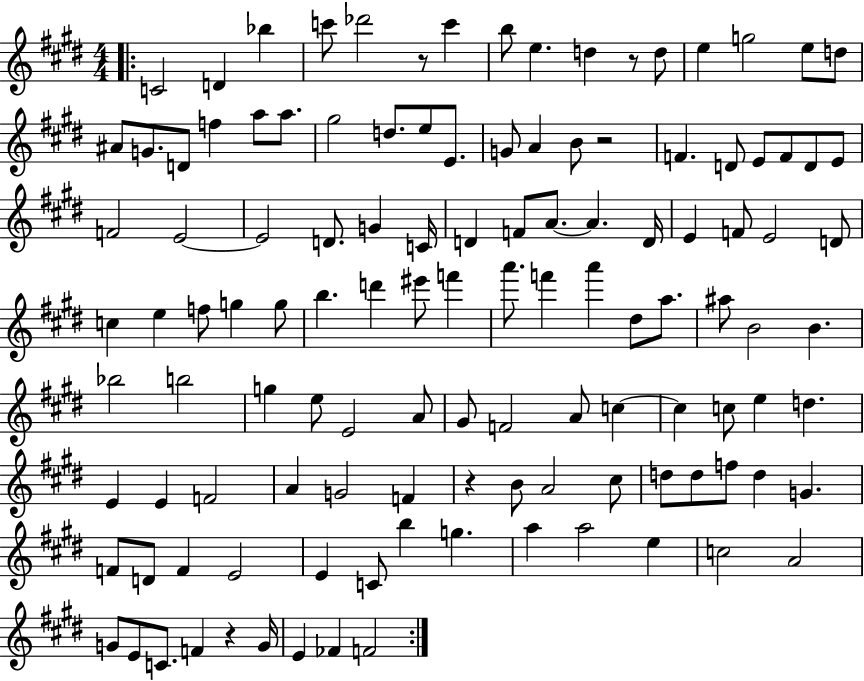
C4/h D4/q Bb5/q C6/e Db6/h R/e C6/q B5/e E5/q. D5/q R/e D5/e E5/q G5/h E5/e D5/e A#4/e G4/e. D4/e F5/q A5/e A5/e. G#5/h D5/e. E5/e E4/e. G4/e A4/q B4/e R/h F4/q. D4/e E4/e F4/e D4/e E4/e F4/h E4/h E4/h D4/e. G4/q C4/s D4/q F4/e A4/e. A4/q. D4/s E4/q F4/e E4/h D4/e C5/q E5/q F5/e G5/q G5/e B5/q. D6/q E#6/e F6/q A6/e. F6/q A6/q D#5/e A5/e. A#5/e B4/h B4/q. Bb5/h B5/h G5/q E5/e E4/h A4/e G#4/e F4/h A4/e C5/q C5/q C5/e E5/q D5/q. E4/q E4/q F4/h A4/q G4/h F4/q R/q B4/e A4/h C#5/e D5/e D5/e F5/e D5/q G4/q. F4/e D4/e F4/q E4/h E4/q C4/e B5/q G5/q. A5/q A5/h E5/q C5/h A4/h G4/e E4/e C4/e. F4/q R/q G4/s E4/q Fb4/q F4/h